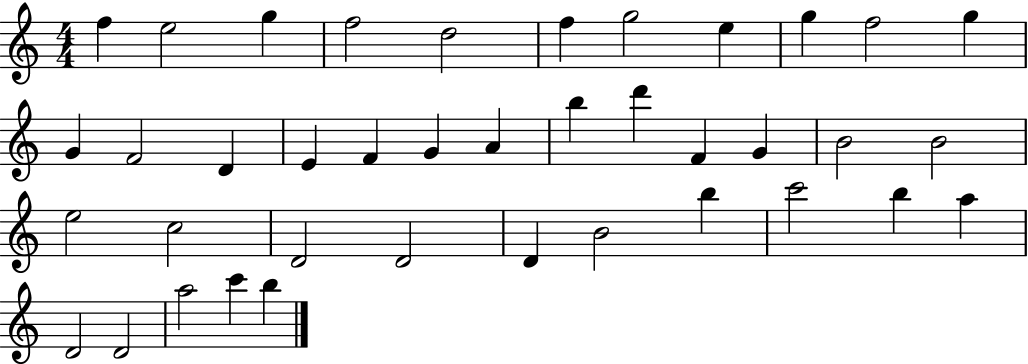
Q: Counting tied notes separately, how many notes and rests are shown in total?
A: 39